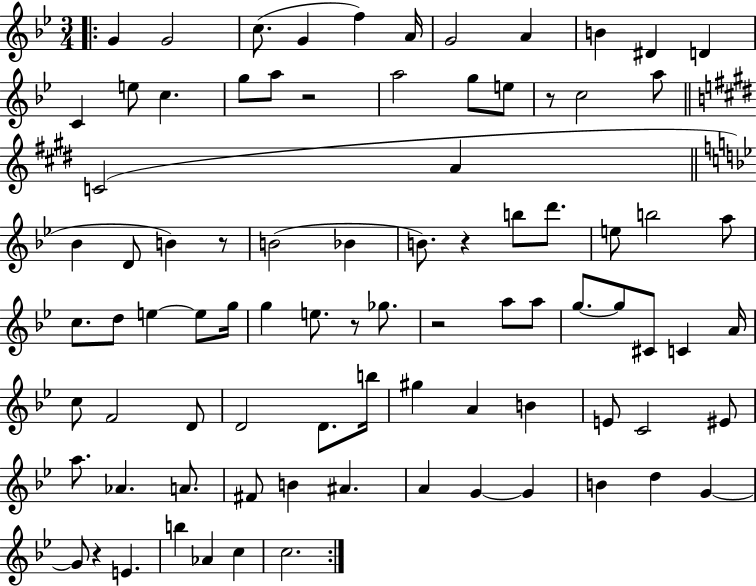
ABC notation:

X:1
T:
M:3/4
L:1/8
K:Bb
|: G2 G4 | (c3/2 G2 f2) A/2 | G4 A2 | =B2 ^D2 =D2 |
C2 =e c3 | g a z4 | a4 g =e | z c4 a ||
K:E
(=C4 A2 ||
K:Bb
B2 D =B2) z | (=B4 _B2 | =B3/2) z2 =b d'3/2 | =e =b4 a |
c3/2 d =e2- =e g/2 | g2 =e3/2 z _g3/2 | z4 a a | g3/2- g ^C =C2 A/2 |
c F4 D | D4 D3/2 =b/2 | ^g2 A2 =B2 | =E C4 ^E |
a3/2 _A3 =A3/2 | ^F =B2 ^A3 | A2 G2- G2 | =B2 d2 G2- |
G z2 =E3 | =b2 _A2 c2 | c6 :|